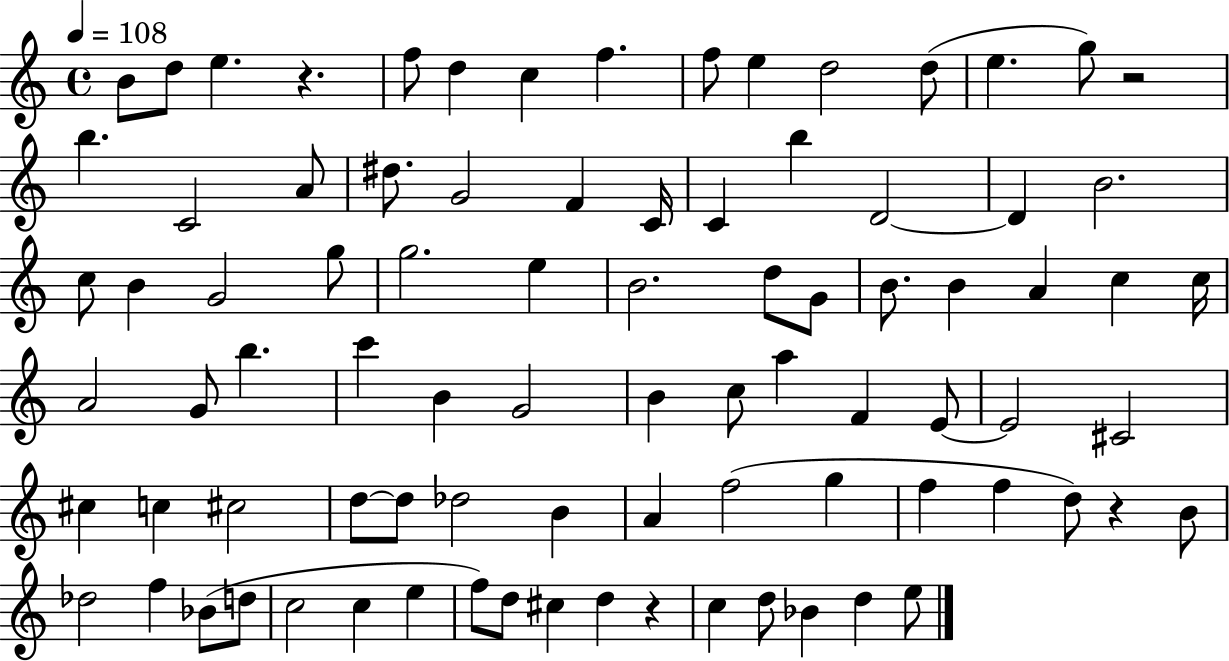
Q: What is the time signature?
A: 4/4